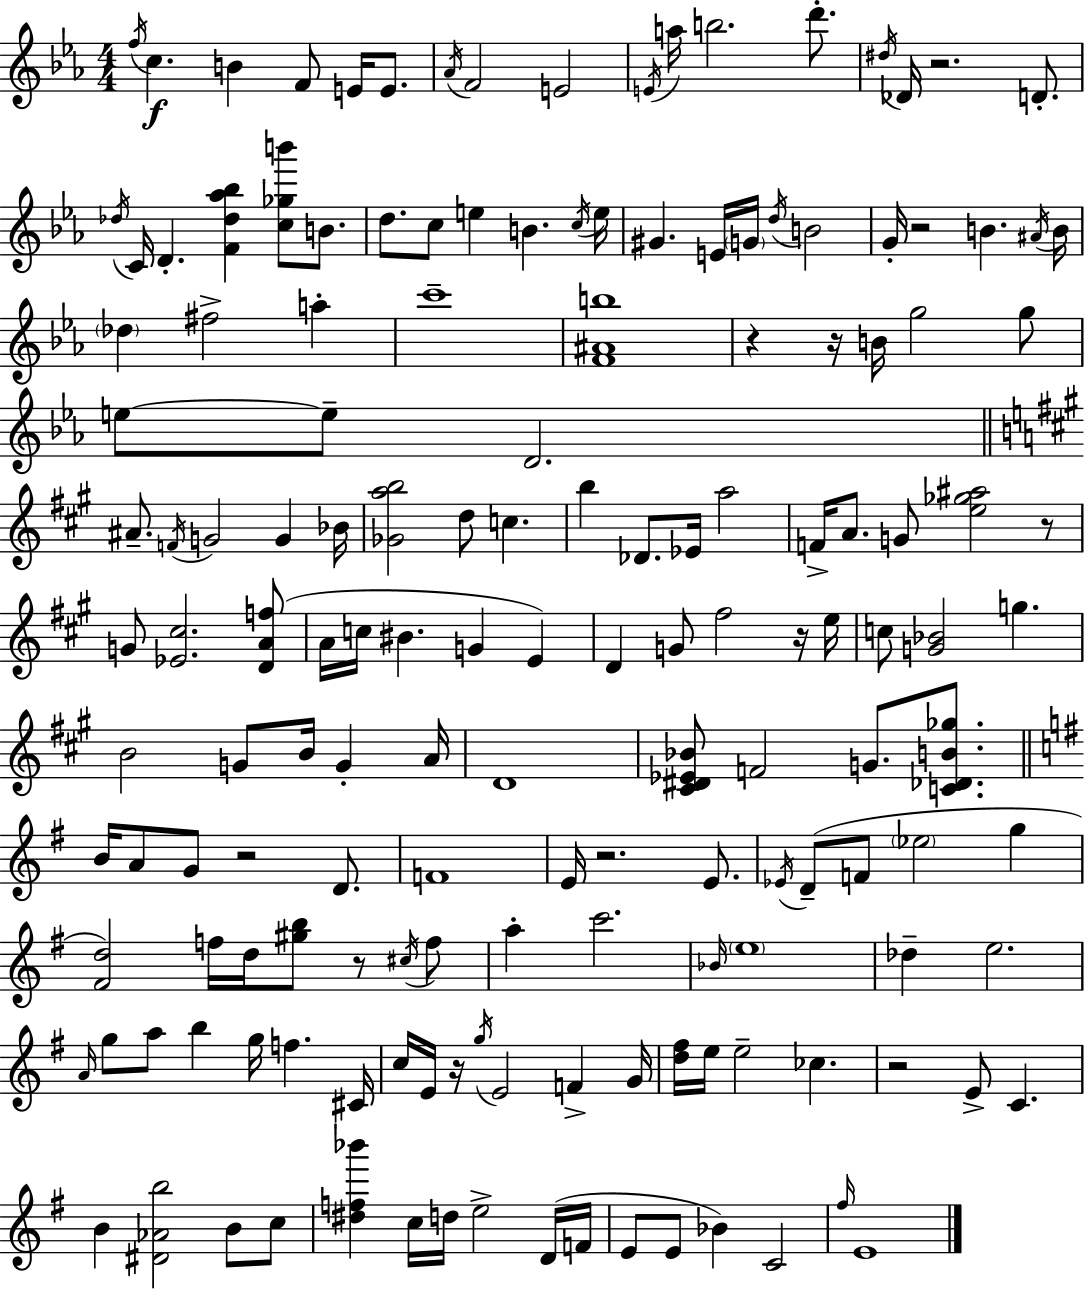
{
  \clef treble
  \numericTimeSignature
  \time 4/4
  \key c \minor
  \acciaccatura { f''16 }\f c''4. b'4 f'8 e'16 e'8. | \acciaccatura { aes'16 } f'2 e'2 | \acciaccatura { e'16 } a''16 b''2. d'''8.-. | \acciaccatura { dis''16 } des'16 r2. d'8.-. | \break \acciaccatura { des''16 } c'16 d'4.-. <f' des'' aes'' bes''>4 <c'' ges'' b'''>8 b'8. | d''8. c''8 e''4 b'4. \acciaccatura { c''16 } e''16 | gis'4. e'16 \parenthesize g'16 \acciaccatura { d''16 } b'2 | g'16-. r2 b'4. \acciaccatura { ais'16 } b'16 | \break \parenthesize des''4 fis''2-> a''4-. | c'''1-- | <f' ais' b''>1 | r4 r16 b'16 g''2 g''8 | \break e''8~ e''8-- d'2. | \bar "||" \break \key a \major ais'8.-- \acciaccatura { f'16 } g'2 g'4 bes'16 | <ges' a'' b''>2 d''8 c''4. | b''4 des'8. ees'16 a''2 | f'16-> a'8. g'8 <e'' ges'' ais''>2 r8 | \break g'8 <ees' cis''>2. <d' a' f''>8( | a'16 c''16 bis'4. g'4 e'4) | d'4 g'8 fis''2 r16 e''16 | c''8 <g' bes'>2 g''4. | \break b'2 g'8 b'16 g'4-. a'16 | d'1 | <cis' dis' ees' bes'>8 f'2 g'8. <c' des' b' ges''>8. | \bar "||" \break \key g \major b'16 a'8 g'8 r2 d'8. | f'1 | e'16 r2. e'8. | \acciaccatura { ees'16 }( d'8-- f'8 \parenthesize ees''2 g''4 | \break <fis' d''>2) f''16 d''16 <gis'' b''>8 r8 \acciaccatura { cis''16 } f''8 | a''4-. c'''2. | \grace { bes'16 } \parenthesize e''1 | des''4-- e''2. | \break \grace { a'16 } g''8 a''8 b''4 g''16 f''4. cis'16 | c''16 e'16 r16 \acciaccatura { g''16 } e'2 f'4-> g'16 | <d'' fis''>16 e''16 e''2-- ces''4. | r2 e'8-> c'4. | \break b'4 <dis' aes' b''>2 b'8 c''8 | <dis'' f'' bes'''>4 c''16 d''16 e''2-> d'16( f'16 | e'8 e'8 bes'4) c'2 | \grace { fis''16 } e'1 | \break \bar "|."
}